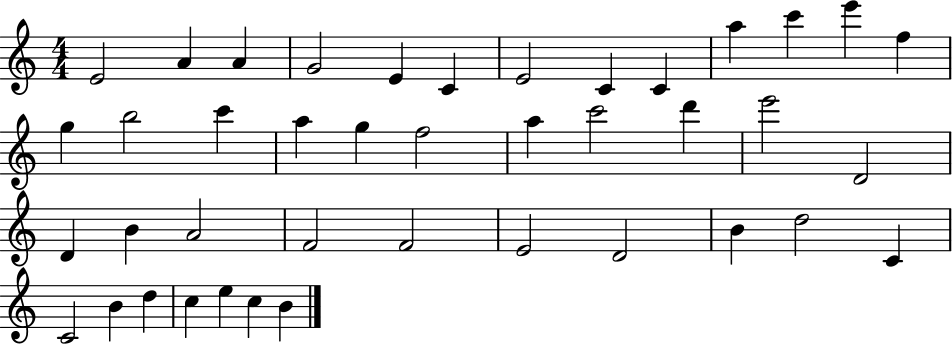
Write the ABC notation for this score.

X:1
T:
M:4/4
L:1/8
K:C
E4 A2 A2 | G4 E2 C2 | E4 C2 C2 | a2 c'2 e'2 f2 |
g2 b4 c'2 | a2 g2 f4 | a2 c'4 d'2 | e'4 D4 |
D2 B2 A4 | F4 F4 | E4 D4 | B2 d4 C2 |
C4 B2 d2 | c2 e2 c2 B2 |]